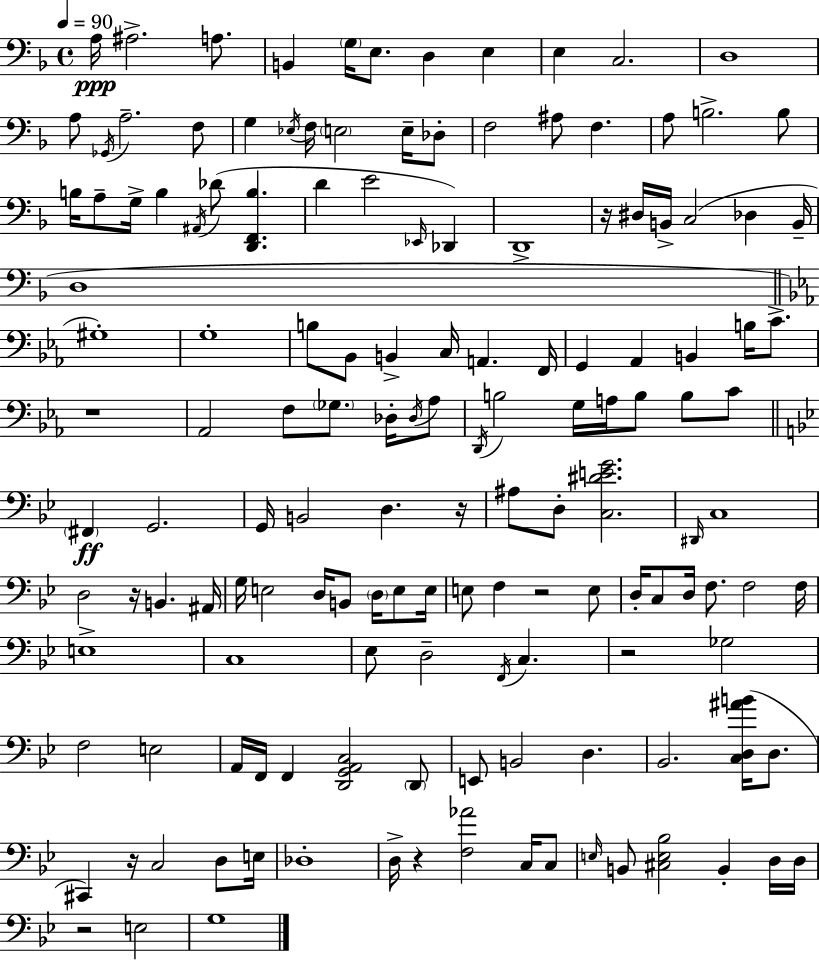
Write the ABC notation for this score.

X:1
T:
M:C
L:1/8
Q:1/4=90
K:Dm clef=bass
!ppp!A,/2 !accent!^A,6 =A,3/2 | =B,,2 G,/2 E,3/2 D,2 E,2 | E,2 C,6 | D,8 |
A, {/_G,,/2} !tenuto!A,6 F, | G,2 {/_E,/2} F,/2 =E,4 !tenuto!=E,/2 ._D, | F,4 ^A, F,3 | A, !accent!=B,6 =B, |
=B,/2 !tenuto!A, !accent!G,/2 =B,2 {/^A,,/2} (_D [=D,,F,,=B,]3 | D2 E4 {_E,,/2} _D,,2) | !accent!D,,8 | z/2 ^D,/2 !accent!=B,,/2 (C,4 _D,2 !tenuto!=B,,/2 |
D,8 ||
K:Eb clef=bass
.^G,8) | .G,8 | =B, _B,, !accent!=B,,2 C,/2 =A,,3 F,,/2 | G,,2 A,,2 =B,,2 =B,/2 !accent!C3/2 |
z8 | A,,4 F, _G,3/2 ._D,/2 {/_D,/2} A, | {/D,,/2} =B,4 G,/2 =A,/2 =B, =B, C ||
K:Bb clef=bass
!ff!^F,,2 G,,6 | G,,/2 =B,,4 D,3 z/2 | ^A, .D, [C,^D=EG]6 | {^D,,/2} C,8 |
D,4 z/2 =B,,3 ^A,,/2 | G,/2 =E,4 D,/2 =B,, D,/2 =E, =E,/2 | =E, F,2 z4 =E, | .D,/2 C, D,/2 F,3/2 F,4 F,/2 |
!accent!=E,8 | C,8 | E, !tenuto!D,4 {/F,,/2} C,3 | z4 _G,4 |
F,4 =E,4 | A,,/2 F,,/2 F,,2 [D,,G,,A,,C,]4 D,, | =E,, =B,,4 D,3 | B,,6 ([C,D,^A=B]/2 D,3/2 |
^C,,2) z/2 =C,4 D, =E,/2 | ._D,8 | !accent!D,/2 z2 [F,_A]4 C,/2 C, | {=E,/2} =B,, [^C,=E,_B,]4 .=B,,2 D,/2 D,/2 |
z4 =E,4 | G,8 |]